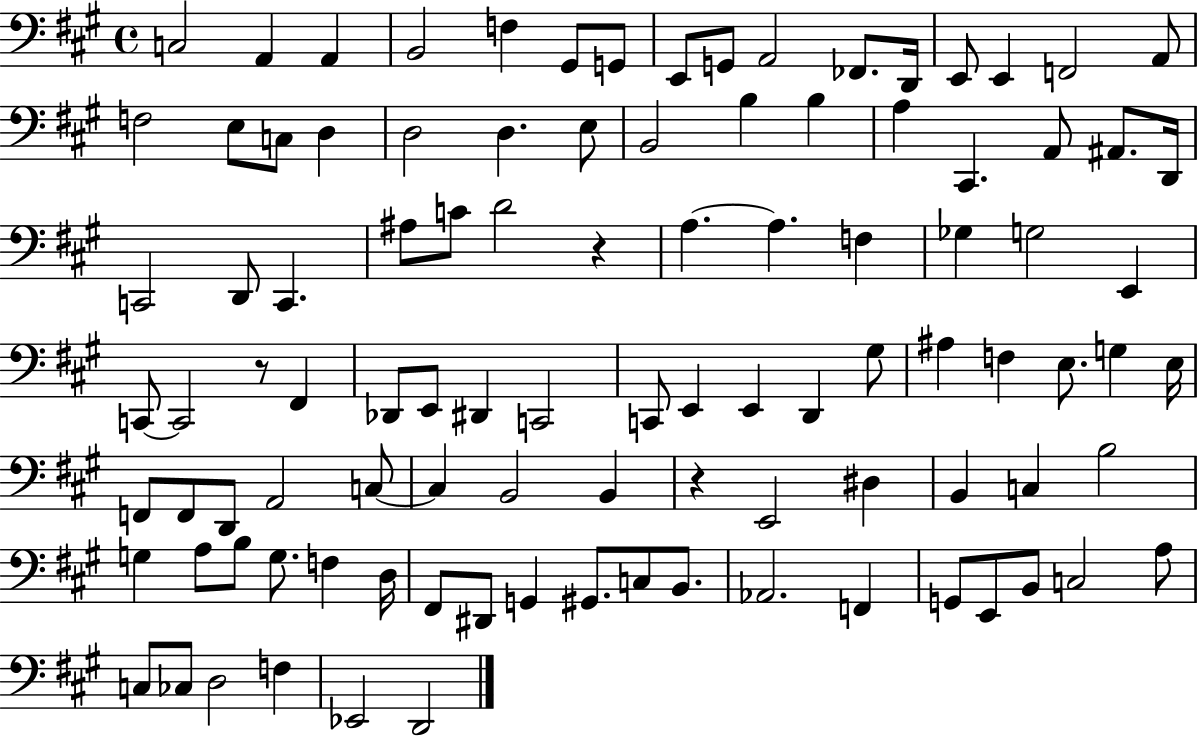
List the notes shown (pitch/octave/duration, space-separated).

C3/h A2/q A2/q B2/h F3/q G#2/e G2/e E2/e G2/e A2/h Fb2/e. D2/s E2/e E2/q F2/h A2/e F3/h E3/e C3/e D3/q D3/h D3/q. E3/e B2/h B3/q B3/q A3/q C#2/q. A2/e A#2/e. D2/s C2/h D2/e C2/q. A#3/e C4/e D4/h R/q A3/q. A3/q. F3/q Gb3/q G3/h E2/q C2/e C2/h R/e F#2/q Db2/e E2/e D#2/q C2/h C2/e E2/q E2/q D2/q G#3/e A#3/q F3/q E3/e. G3/q E3/s F2/e F2/e D2/e A2/h C3/e C3/q B2/h B2/q R/q E2/h D#3/q B2/q C3/q B3/h G3/q A3/e B3/e G3/e. F3/q D3/s F#2/e D#2/e G2/q G#2/e. C3/e B2/e. Ab2/h. F2/q G2/e E2/e B2/e C3/h A3/e C3/e Cb3/e D3/h F3/q Eb2/h D2/h